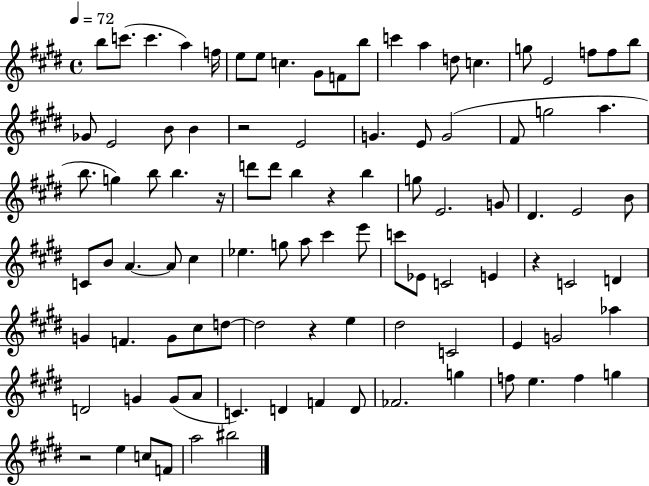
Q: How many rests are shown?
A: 6